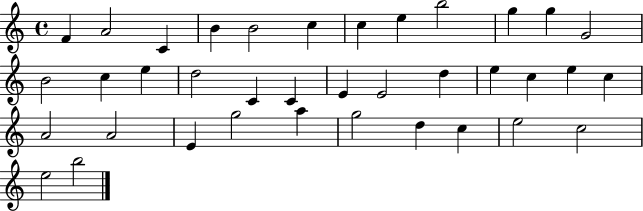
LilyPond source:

{
  \clef treble
  \time 4/4
  \defaultTimeSignature
  \key c \major
  f'4 a'2 c'4 | b'4 b'2 c''4 | c''4 e''4 b''2 | g''4 g''4 g'2 | \break b'2 c''4 e''4 | d''2 c'4 c'4 | e'4 e'2 d''4 | e''4 c''4 e''4 c''4 | \break a'2 a'2 | e'4 g''2 a''4 | g''2 d''4 c''4 | e''2 c''2 | \break e''2 b''2 | \bar "|."
}